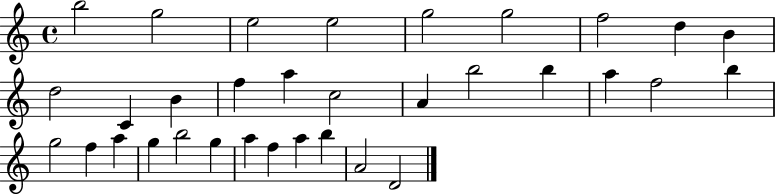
X:1
T:
M:C
L:1/8
K:C
b4 g4 | e4 e4 | g4 g4 | f4 d2 B2 |
d4 C2 B2 | f2 a2 c4 | A2 b4 b2 | a2 f4 b2 |
g4 f2 a2 | g2 b4 g2 | a2 f2 a2 b2 | A4 D4 |]